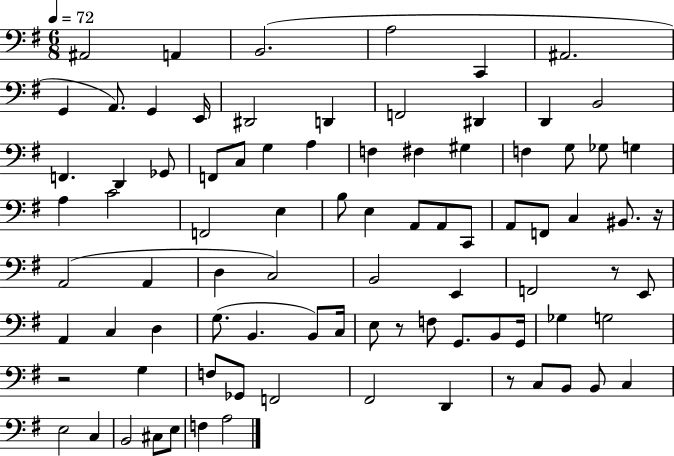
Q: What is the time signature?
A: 6/8